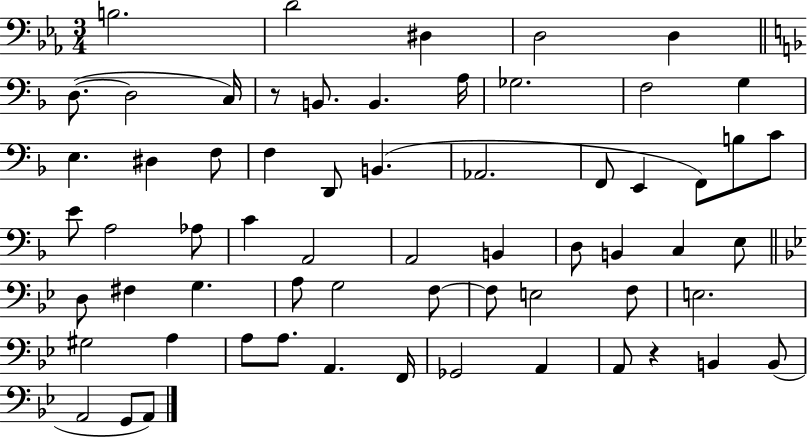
X:1
T:
M:3/4
L:1/8
K:Eb clef=bass
=B,6 | D4 ^D,2 | D,4 D,2 ||
K:F clef=bass
(D,3/2- D,4 C,/2) | z =B,,3/2 =B,,3 A,/2 | _G,6 | F,4 G,2 |
E,3 ^D,2 F, | F,2 D,, (=B,,3 | _A,,6 | F,, E,,2 F,,) =B, C |
E A,4 _A, | C2 A,,4 | A,,4 =B,,2 | D, =B,,2 C,2 E, ||
K:Gm clef=bass
D, ^F,2 G,3 | A, G,4 F,- | F, =E,4 F, | =E,6 |
^G,4 A,2 | A, A,3/2 A,,3 F,,/2 | _G,,4 A,,2 | A,, z2 =B,,2 (=B,, |
A,,4 G,, A,,) |]